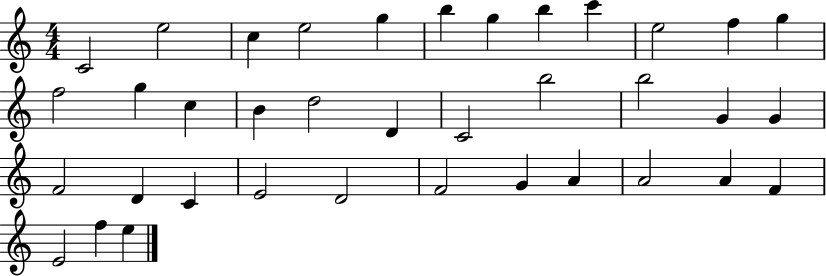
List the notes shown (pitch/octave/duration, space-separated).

C4/h E5/h C5/q E5/h G5/q B5/q G5/q B5/q C6/q E5/h F5/q G5/q F5/h G5/q C5/q B4/q D5/h D4/q C4/h B5/h B5/h G4/q G4/q F4/h D4/q C4/q E4/h D4/h F4/h G4/q A4/q A4/h A4/q F4/q E4/h F5/q E5/q